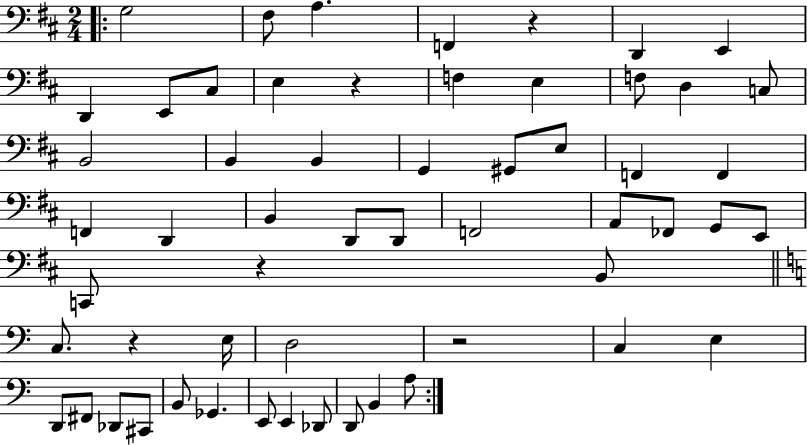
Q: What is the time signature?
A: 2/4